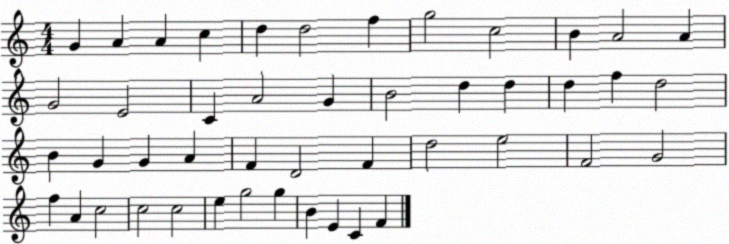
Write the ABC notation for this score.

X:1
T:
M:4/4
L:1/8
K:C
G2 A2 A2 c2 | d2 d4 f2 | g4 c4 | B2 A4 A2 |
G4 E4 | C2 A4 G2 | B4 d2 d2 | d2 f2 d4 |
B2 G2 G2 A2 | F2 D4 F2 | d4 e4 | F4 G4 |
f2 A2 c4 | c4 c4 | e2 g4 g2 | B2 E2 C2 F2 |]